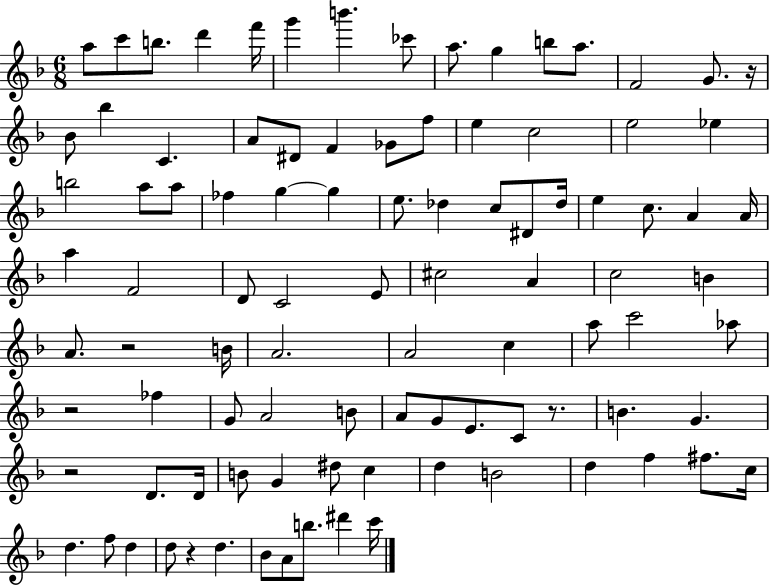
{
  \clef treble
  \numericTimeSignature
  \time 6/8
  \key f \major
  a''8 c'''8 b''8. d'''4 f'''16 | g'''4 b'''4. ces'''8 | a''8. g''4 b''8 a''8. | f'2 g'8. r16 | \break bes'8 bes''4 c'4. | a'8 dis'8 f'4 ges'8 f''8 | e''4 c''2 | e''2 ees''4 | \break b''2 a''8 a''8 | fes''4 g''4~ g''4 | e''8. des''4 c''8 dis'8 des''16 | e''4 c''8. a'4 a'16 | \break a''4 f'2 | d'8 c'2 e'8 | cis''2 a'4 | c''2 b'4 | \break a'8. r2 b'16 | a'2. | a'2 c''4 | a''8 c'''2 aes''8 | \break r2 fes''4 | g'8 a'2 b'8 | a'8 g'8 e'8. c'8 r8. | b'4. g'4. | \break r2 d'8. d'16 | b'8 g'4 dis''8 c''4 | d''4 b'2 | d''4 f''4 fis''8. c''16 | \break d''4. f''8 d''4 | d''8 r4 d''4. | bes'8 a'8 b''8. dis'''4 c'''16 | \bar "|."
}